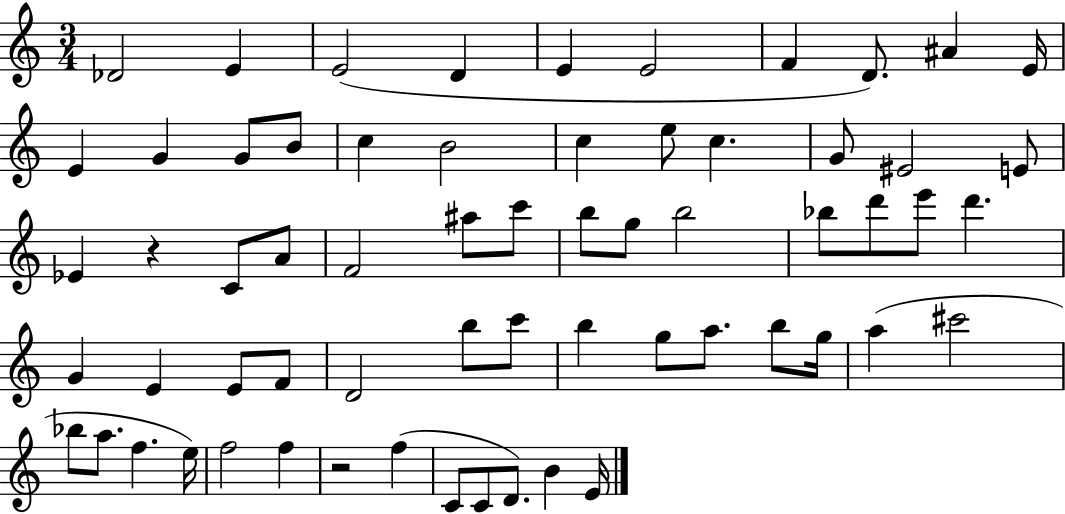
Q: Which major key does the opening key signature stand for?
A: C major